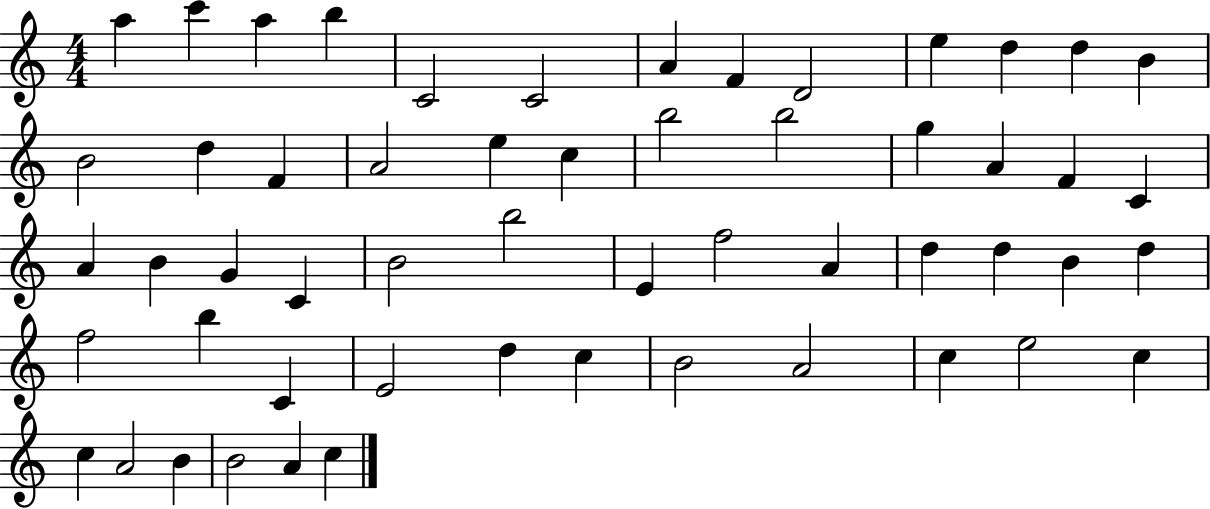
{
  \clef treble
  \numericTimeSignature
  \time 4/4
  \key c \major
  a''4 c'''4 a''4 b''4 | c'2 c'2 | a'4 f'4 d'2 | e''4 d''4 d''4 b'4 | \break b'2 d''4 f'4 | a'2 e''4 c''4 | b''2 b''2 | g''4 a'4 f'4 c'4 | \break a'4 b'4 g'4 c'4 | b'2 b''2 | e'4 f''2 a'4 | d''4 d''4 b'4 d''4 | \break f''2 b''4 c'4 | e'2 d''4 c''4 | b'2 a'2 | c''4 e''2 c''4 | \break c''4 a'2 b'4 | b'2 a'4 c''4 | \bar "|."
}